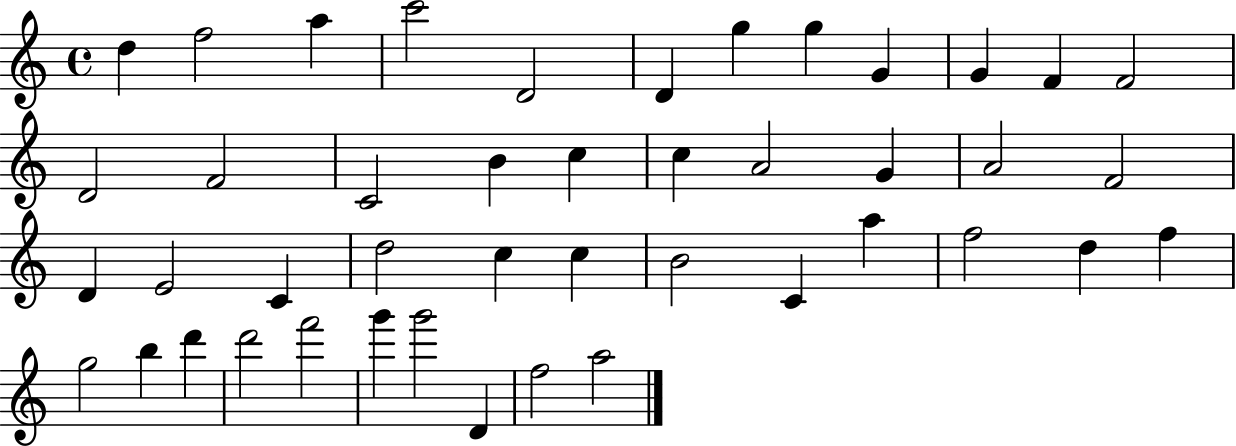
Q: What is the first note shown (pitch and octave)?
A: D5